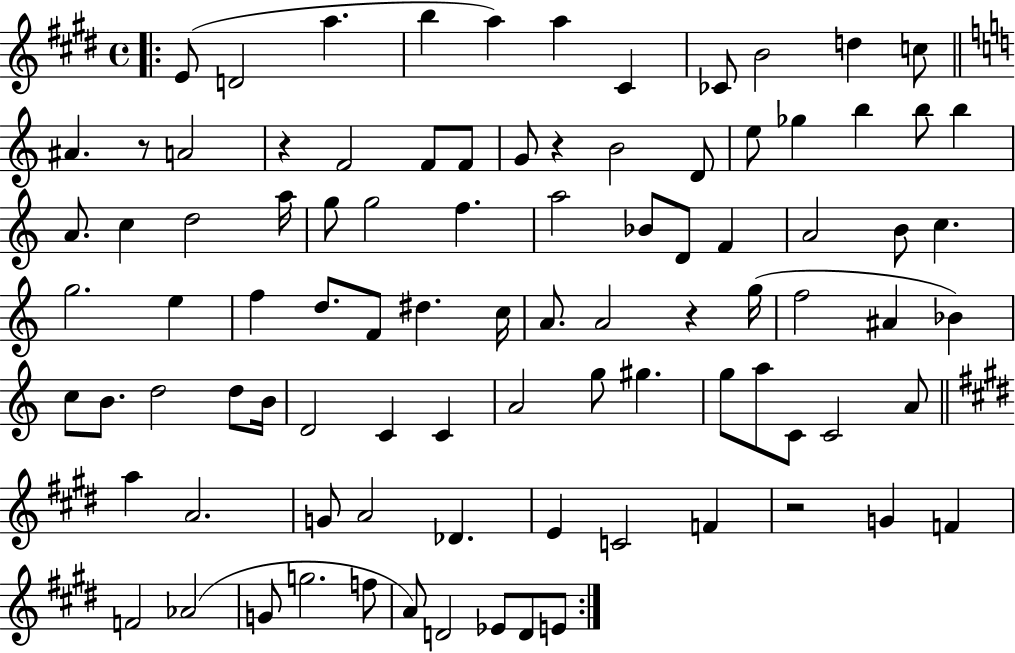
E4/e D4/h A5/q. B5/q A5/q A5/q C#4/q Cb4/e B4/h D5/q C5/e A#4/q. R/e A4/h R/q F4/h F4/e F4/e G4/e R/q B4/h D4/e E5/e Gb5/q B5/q B5/e B5/q A4/e. C5/q D5/h A5/s G5/e G5/h F5/q. A5/h Bb4/e D4/e F4/q A4/h B4/e C5/q. G5/h. E5/q F5/q D5/e. F4/e D#5/q. C5/s A4/e. A4/h R/q G5/s F5/h A#4/q Bb4/q C5/e B4/e. D5/h D5/e B4/s D4/h C4/q C4/q A4/h G5/e G#5/q. G5/e A5/e C4/e C4/h A4/e A5/q A4/h. G4/e A4/h Db4/q. E4/q C4/h F4/q R/h G4/q F4/q F4/h Ab4/h G4/e G5/h. F5/e A4/e D4/h Eb4/e D4/e E4/e